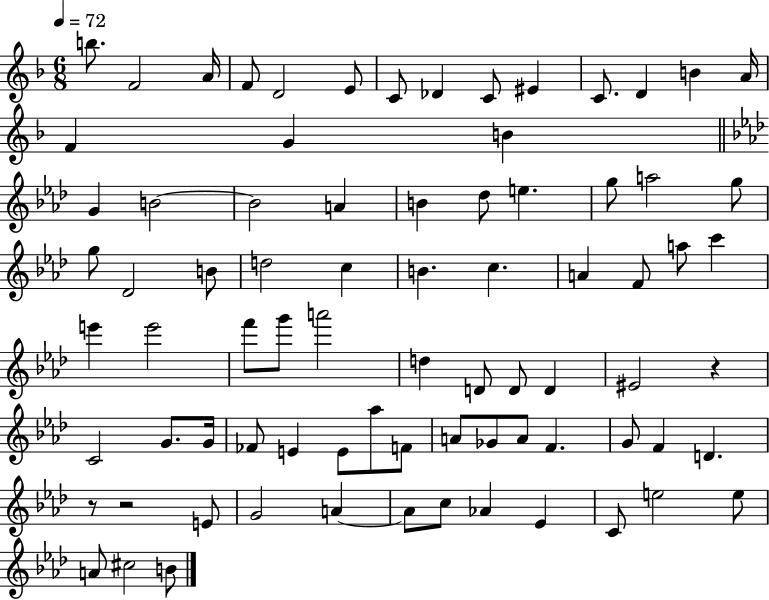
B5/e. F4/h A4/s F4/e D4/h E4/e C4/e Db4/q C4/e E#4/q C4/e. D4/q B4/q A4/s F4/q G4/q B4/q G4/q B4/h B4/h A4/q B4/q Db5/e E5/q. G5/e A5/h G5/e G5/e Db4/h B4/e D5/h C5/q B4/q. C5/q. A4/q F4/e A5/e C6/q E6/q E6/h F6/e G6/e A6/h D5/q D4/e D4/e D4/q E#4/h R/q C4/h G4/e. G4/s Fb4/e E4/q E4/e Ab5/e F4/e A4/e Gb4/e A4/e F4/q. G4/e F4/q D4/q. R/e R/h E4/e G4/h A4/q A4/e C5/e Ab4/q Eb4/q C4/e E5/h E5/e A4/e C#5/h B4/e